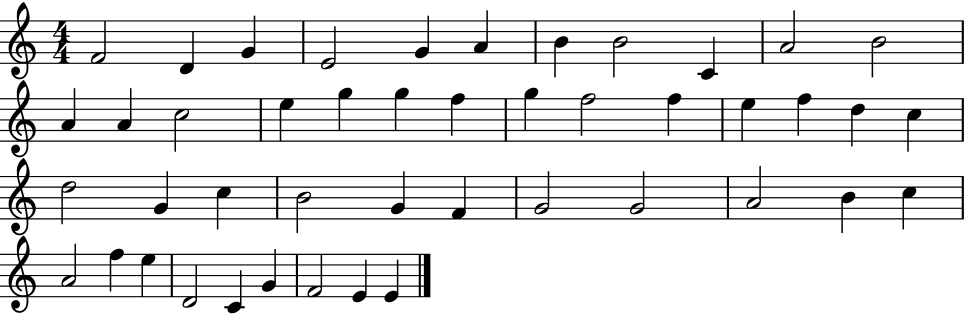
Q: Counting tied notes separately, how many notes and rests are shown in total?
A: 45